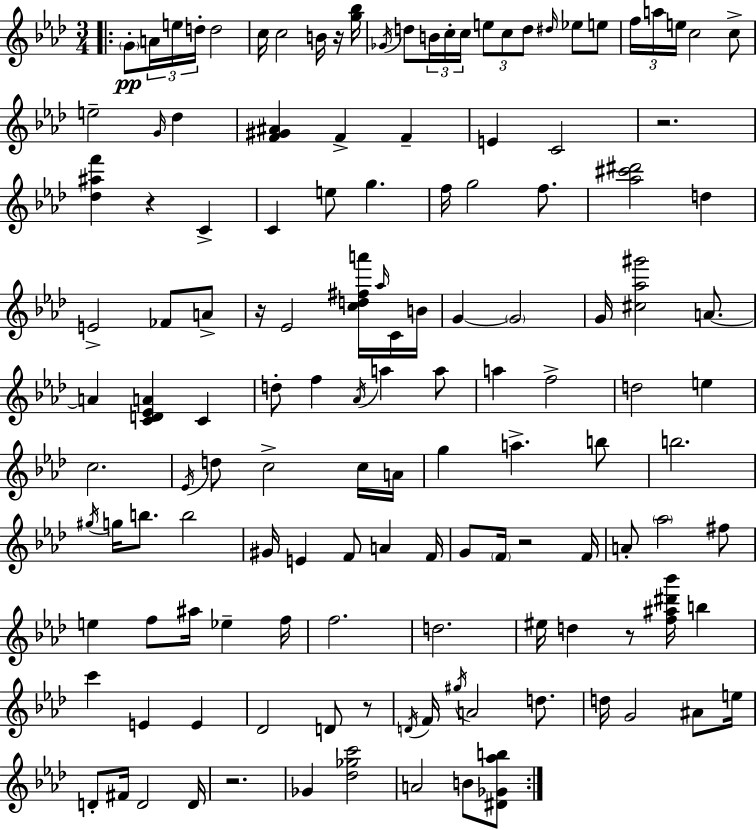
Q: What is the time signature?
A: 3/4